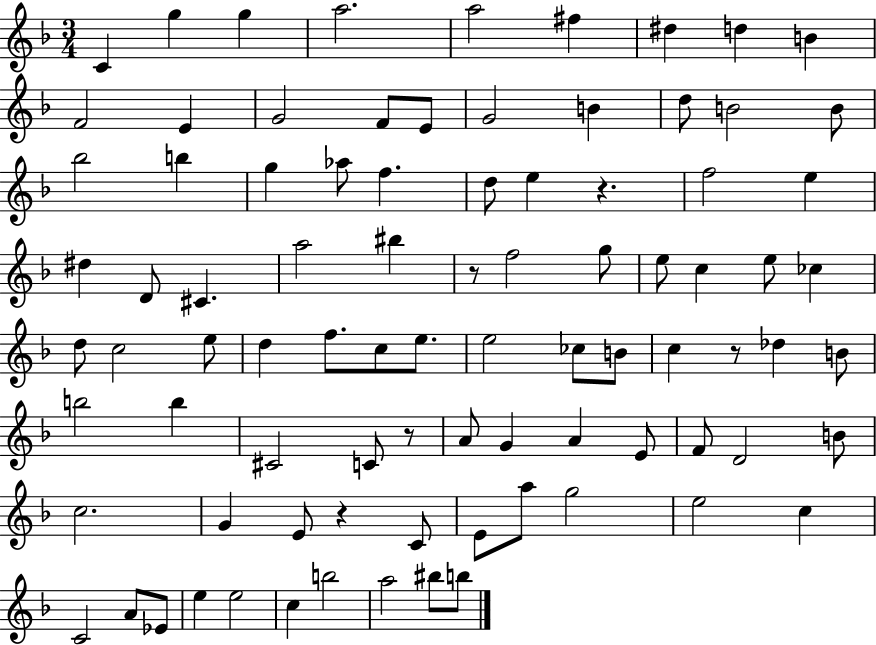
X:1
T:
M:3/4
L:1/8
K:F
C2 g2 g2 | a6 | a4 ^f2 | ^d2 =d2 =B2 |
F4 E2 | G4 F E | G4 =B2 | d =B4 =B |
b4 =b2 | g2 _a f3 | d e2 z3 | f4 e2 |
^d2 =D ^C3 | a4 ^b2 | z f4 g | e c2 e _c2 |
d c4 e | d2 f3/2 c e3/2 | e4 _c =B | c2 z _d2 =B |
=b4 =b2 | ^C4 =C z | A G2 A2 E | F D4 =B |
c6 | G2 E z2 C | E a g4 | e4 c2 |
C4 A _E | e2 e4 | c2 =b4 | a4 ^b =b |]